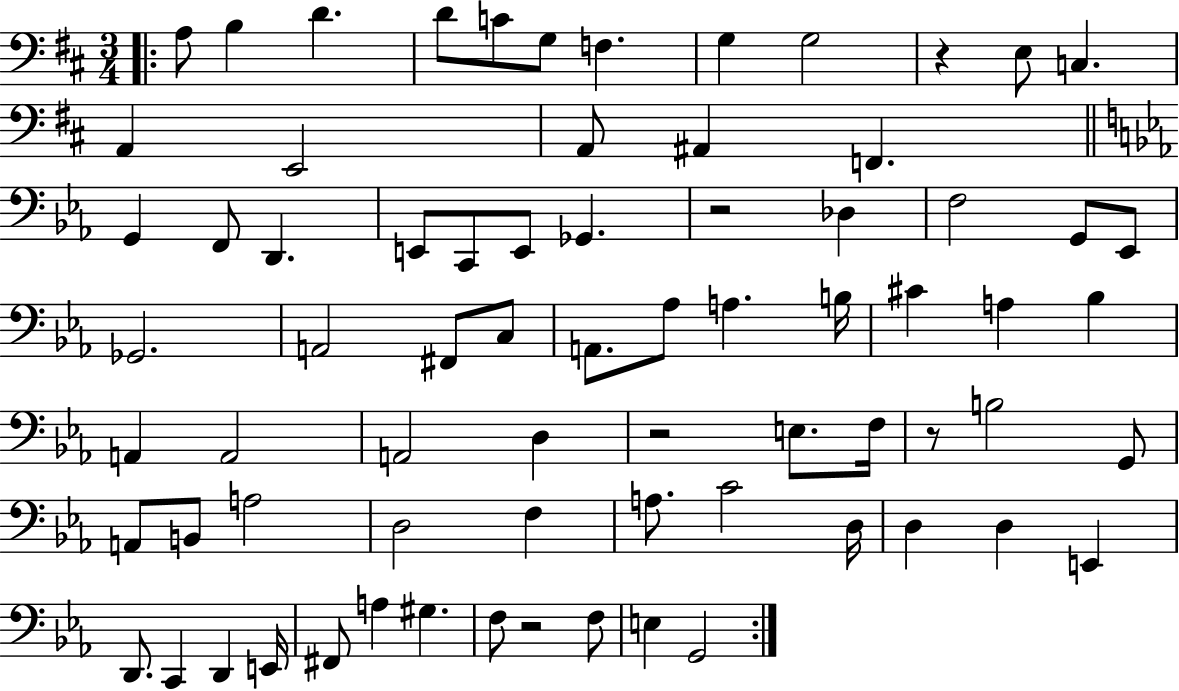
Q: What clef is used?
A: bass